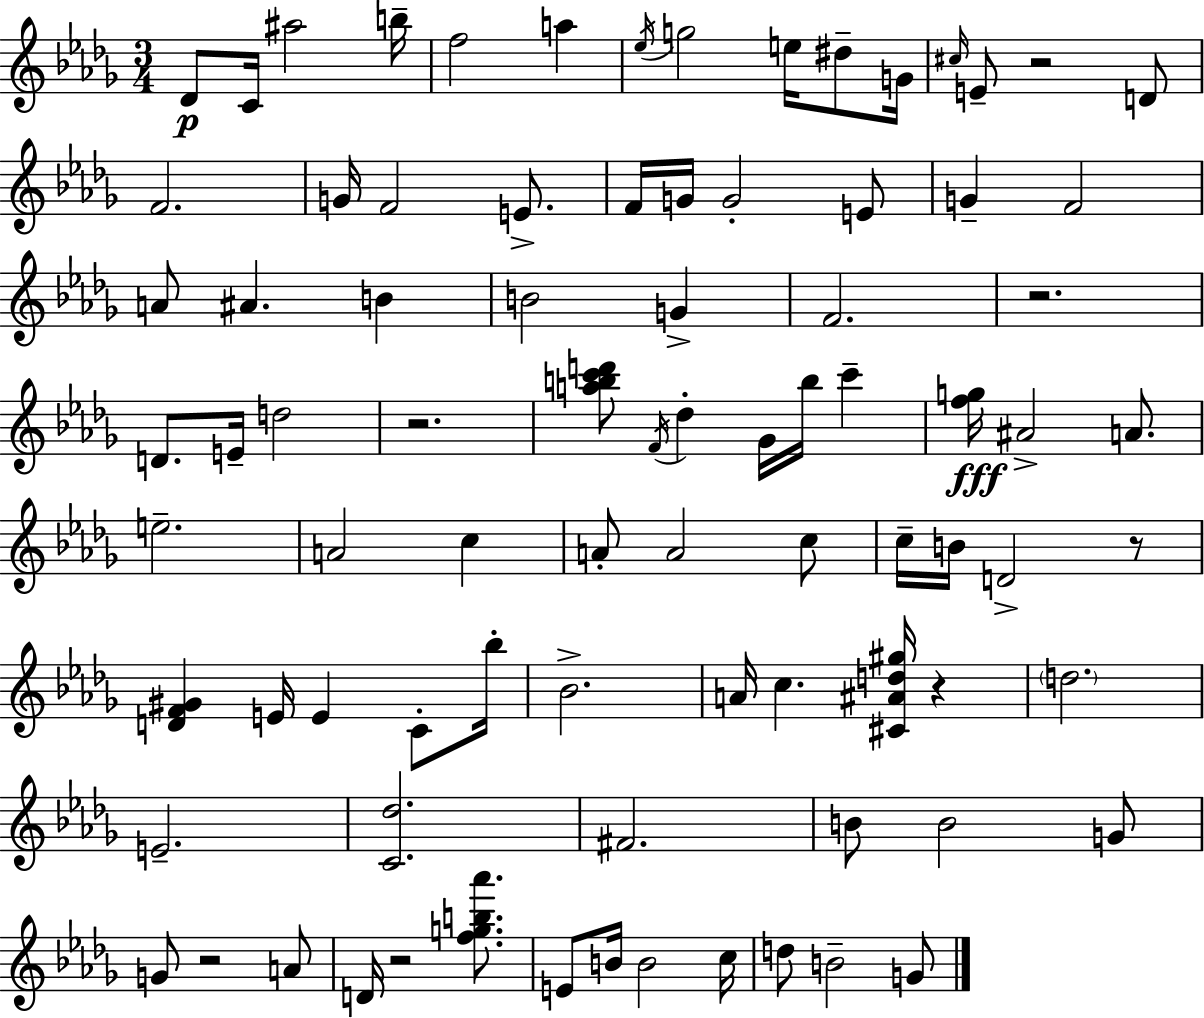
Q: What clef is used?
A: treble